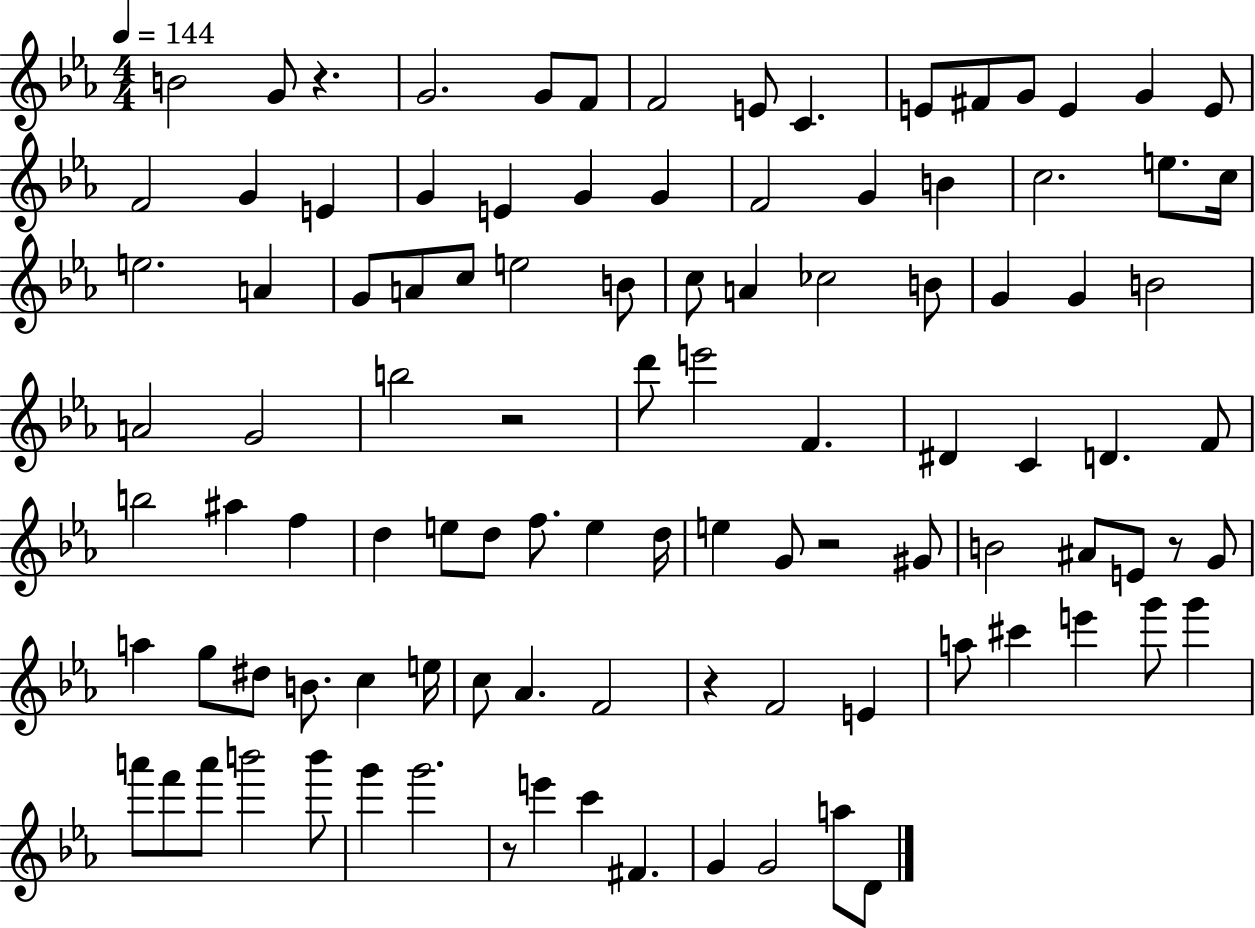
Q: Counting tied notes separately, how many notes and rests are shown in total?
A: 103